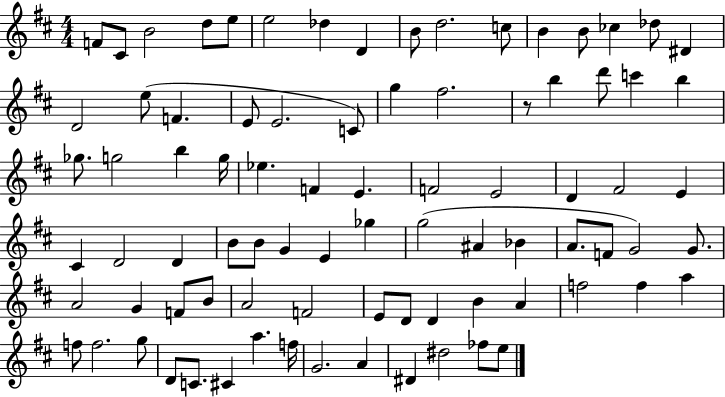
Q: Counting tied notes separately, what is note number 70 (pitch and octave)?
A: F5